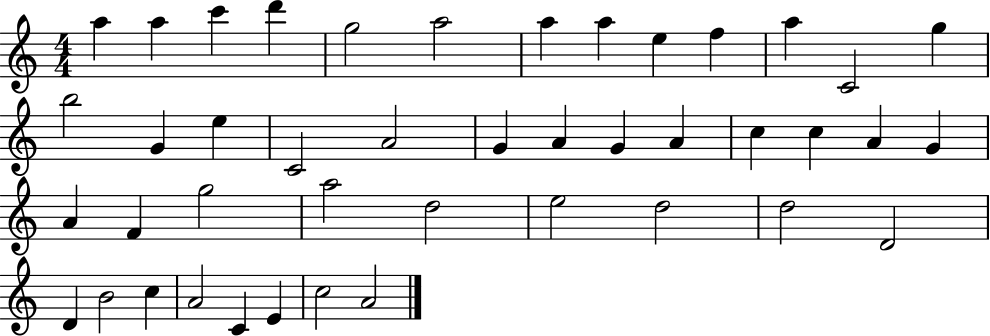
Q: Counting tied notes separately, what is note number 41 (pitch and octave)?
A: E4